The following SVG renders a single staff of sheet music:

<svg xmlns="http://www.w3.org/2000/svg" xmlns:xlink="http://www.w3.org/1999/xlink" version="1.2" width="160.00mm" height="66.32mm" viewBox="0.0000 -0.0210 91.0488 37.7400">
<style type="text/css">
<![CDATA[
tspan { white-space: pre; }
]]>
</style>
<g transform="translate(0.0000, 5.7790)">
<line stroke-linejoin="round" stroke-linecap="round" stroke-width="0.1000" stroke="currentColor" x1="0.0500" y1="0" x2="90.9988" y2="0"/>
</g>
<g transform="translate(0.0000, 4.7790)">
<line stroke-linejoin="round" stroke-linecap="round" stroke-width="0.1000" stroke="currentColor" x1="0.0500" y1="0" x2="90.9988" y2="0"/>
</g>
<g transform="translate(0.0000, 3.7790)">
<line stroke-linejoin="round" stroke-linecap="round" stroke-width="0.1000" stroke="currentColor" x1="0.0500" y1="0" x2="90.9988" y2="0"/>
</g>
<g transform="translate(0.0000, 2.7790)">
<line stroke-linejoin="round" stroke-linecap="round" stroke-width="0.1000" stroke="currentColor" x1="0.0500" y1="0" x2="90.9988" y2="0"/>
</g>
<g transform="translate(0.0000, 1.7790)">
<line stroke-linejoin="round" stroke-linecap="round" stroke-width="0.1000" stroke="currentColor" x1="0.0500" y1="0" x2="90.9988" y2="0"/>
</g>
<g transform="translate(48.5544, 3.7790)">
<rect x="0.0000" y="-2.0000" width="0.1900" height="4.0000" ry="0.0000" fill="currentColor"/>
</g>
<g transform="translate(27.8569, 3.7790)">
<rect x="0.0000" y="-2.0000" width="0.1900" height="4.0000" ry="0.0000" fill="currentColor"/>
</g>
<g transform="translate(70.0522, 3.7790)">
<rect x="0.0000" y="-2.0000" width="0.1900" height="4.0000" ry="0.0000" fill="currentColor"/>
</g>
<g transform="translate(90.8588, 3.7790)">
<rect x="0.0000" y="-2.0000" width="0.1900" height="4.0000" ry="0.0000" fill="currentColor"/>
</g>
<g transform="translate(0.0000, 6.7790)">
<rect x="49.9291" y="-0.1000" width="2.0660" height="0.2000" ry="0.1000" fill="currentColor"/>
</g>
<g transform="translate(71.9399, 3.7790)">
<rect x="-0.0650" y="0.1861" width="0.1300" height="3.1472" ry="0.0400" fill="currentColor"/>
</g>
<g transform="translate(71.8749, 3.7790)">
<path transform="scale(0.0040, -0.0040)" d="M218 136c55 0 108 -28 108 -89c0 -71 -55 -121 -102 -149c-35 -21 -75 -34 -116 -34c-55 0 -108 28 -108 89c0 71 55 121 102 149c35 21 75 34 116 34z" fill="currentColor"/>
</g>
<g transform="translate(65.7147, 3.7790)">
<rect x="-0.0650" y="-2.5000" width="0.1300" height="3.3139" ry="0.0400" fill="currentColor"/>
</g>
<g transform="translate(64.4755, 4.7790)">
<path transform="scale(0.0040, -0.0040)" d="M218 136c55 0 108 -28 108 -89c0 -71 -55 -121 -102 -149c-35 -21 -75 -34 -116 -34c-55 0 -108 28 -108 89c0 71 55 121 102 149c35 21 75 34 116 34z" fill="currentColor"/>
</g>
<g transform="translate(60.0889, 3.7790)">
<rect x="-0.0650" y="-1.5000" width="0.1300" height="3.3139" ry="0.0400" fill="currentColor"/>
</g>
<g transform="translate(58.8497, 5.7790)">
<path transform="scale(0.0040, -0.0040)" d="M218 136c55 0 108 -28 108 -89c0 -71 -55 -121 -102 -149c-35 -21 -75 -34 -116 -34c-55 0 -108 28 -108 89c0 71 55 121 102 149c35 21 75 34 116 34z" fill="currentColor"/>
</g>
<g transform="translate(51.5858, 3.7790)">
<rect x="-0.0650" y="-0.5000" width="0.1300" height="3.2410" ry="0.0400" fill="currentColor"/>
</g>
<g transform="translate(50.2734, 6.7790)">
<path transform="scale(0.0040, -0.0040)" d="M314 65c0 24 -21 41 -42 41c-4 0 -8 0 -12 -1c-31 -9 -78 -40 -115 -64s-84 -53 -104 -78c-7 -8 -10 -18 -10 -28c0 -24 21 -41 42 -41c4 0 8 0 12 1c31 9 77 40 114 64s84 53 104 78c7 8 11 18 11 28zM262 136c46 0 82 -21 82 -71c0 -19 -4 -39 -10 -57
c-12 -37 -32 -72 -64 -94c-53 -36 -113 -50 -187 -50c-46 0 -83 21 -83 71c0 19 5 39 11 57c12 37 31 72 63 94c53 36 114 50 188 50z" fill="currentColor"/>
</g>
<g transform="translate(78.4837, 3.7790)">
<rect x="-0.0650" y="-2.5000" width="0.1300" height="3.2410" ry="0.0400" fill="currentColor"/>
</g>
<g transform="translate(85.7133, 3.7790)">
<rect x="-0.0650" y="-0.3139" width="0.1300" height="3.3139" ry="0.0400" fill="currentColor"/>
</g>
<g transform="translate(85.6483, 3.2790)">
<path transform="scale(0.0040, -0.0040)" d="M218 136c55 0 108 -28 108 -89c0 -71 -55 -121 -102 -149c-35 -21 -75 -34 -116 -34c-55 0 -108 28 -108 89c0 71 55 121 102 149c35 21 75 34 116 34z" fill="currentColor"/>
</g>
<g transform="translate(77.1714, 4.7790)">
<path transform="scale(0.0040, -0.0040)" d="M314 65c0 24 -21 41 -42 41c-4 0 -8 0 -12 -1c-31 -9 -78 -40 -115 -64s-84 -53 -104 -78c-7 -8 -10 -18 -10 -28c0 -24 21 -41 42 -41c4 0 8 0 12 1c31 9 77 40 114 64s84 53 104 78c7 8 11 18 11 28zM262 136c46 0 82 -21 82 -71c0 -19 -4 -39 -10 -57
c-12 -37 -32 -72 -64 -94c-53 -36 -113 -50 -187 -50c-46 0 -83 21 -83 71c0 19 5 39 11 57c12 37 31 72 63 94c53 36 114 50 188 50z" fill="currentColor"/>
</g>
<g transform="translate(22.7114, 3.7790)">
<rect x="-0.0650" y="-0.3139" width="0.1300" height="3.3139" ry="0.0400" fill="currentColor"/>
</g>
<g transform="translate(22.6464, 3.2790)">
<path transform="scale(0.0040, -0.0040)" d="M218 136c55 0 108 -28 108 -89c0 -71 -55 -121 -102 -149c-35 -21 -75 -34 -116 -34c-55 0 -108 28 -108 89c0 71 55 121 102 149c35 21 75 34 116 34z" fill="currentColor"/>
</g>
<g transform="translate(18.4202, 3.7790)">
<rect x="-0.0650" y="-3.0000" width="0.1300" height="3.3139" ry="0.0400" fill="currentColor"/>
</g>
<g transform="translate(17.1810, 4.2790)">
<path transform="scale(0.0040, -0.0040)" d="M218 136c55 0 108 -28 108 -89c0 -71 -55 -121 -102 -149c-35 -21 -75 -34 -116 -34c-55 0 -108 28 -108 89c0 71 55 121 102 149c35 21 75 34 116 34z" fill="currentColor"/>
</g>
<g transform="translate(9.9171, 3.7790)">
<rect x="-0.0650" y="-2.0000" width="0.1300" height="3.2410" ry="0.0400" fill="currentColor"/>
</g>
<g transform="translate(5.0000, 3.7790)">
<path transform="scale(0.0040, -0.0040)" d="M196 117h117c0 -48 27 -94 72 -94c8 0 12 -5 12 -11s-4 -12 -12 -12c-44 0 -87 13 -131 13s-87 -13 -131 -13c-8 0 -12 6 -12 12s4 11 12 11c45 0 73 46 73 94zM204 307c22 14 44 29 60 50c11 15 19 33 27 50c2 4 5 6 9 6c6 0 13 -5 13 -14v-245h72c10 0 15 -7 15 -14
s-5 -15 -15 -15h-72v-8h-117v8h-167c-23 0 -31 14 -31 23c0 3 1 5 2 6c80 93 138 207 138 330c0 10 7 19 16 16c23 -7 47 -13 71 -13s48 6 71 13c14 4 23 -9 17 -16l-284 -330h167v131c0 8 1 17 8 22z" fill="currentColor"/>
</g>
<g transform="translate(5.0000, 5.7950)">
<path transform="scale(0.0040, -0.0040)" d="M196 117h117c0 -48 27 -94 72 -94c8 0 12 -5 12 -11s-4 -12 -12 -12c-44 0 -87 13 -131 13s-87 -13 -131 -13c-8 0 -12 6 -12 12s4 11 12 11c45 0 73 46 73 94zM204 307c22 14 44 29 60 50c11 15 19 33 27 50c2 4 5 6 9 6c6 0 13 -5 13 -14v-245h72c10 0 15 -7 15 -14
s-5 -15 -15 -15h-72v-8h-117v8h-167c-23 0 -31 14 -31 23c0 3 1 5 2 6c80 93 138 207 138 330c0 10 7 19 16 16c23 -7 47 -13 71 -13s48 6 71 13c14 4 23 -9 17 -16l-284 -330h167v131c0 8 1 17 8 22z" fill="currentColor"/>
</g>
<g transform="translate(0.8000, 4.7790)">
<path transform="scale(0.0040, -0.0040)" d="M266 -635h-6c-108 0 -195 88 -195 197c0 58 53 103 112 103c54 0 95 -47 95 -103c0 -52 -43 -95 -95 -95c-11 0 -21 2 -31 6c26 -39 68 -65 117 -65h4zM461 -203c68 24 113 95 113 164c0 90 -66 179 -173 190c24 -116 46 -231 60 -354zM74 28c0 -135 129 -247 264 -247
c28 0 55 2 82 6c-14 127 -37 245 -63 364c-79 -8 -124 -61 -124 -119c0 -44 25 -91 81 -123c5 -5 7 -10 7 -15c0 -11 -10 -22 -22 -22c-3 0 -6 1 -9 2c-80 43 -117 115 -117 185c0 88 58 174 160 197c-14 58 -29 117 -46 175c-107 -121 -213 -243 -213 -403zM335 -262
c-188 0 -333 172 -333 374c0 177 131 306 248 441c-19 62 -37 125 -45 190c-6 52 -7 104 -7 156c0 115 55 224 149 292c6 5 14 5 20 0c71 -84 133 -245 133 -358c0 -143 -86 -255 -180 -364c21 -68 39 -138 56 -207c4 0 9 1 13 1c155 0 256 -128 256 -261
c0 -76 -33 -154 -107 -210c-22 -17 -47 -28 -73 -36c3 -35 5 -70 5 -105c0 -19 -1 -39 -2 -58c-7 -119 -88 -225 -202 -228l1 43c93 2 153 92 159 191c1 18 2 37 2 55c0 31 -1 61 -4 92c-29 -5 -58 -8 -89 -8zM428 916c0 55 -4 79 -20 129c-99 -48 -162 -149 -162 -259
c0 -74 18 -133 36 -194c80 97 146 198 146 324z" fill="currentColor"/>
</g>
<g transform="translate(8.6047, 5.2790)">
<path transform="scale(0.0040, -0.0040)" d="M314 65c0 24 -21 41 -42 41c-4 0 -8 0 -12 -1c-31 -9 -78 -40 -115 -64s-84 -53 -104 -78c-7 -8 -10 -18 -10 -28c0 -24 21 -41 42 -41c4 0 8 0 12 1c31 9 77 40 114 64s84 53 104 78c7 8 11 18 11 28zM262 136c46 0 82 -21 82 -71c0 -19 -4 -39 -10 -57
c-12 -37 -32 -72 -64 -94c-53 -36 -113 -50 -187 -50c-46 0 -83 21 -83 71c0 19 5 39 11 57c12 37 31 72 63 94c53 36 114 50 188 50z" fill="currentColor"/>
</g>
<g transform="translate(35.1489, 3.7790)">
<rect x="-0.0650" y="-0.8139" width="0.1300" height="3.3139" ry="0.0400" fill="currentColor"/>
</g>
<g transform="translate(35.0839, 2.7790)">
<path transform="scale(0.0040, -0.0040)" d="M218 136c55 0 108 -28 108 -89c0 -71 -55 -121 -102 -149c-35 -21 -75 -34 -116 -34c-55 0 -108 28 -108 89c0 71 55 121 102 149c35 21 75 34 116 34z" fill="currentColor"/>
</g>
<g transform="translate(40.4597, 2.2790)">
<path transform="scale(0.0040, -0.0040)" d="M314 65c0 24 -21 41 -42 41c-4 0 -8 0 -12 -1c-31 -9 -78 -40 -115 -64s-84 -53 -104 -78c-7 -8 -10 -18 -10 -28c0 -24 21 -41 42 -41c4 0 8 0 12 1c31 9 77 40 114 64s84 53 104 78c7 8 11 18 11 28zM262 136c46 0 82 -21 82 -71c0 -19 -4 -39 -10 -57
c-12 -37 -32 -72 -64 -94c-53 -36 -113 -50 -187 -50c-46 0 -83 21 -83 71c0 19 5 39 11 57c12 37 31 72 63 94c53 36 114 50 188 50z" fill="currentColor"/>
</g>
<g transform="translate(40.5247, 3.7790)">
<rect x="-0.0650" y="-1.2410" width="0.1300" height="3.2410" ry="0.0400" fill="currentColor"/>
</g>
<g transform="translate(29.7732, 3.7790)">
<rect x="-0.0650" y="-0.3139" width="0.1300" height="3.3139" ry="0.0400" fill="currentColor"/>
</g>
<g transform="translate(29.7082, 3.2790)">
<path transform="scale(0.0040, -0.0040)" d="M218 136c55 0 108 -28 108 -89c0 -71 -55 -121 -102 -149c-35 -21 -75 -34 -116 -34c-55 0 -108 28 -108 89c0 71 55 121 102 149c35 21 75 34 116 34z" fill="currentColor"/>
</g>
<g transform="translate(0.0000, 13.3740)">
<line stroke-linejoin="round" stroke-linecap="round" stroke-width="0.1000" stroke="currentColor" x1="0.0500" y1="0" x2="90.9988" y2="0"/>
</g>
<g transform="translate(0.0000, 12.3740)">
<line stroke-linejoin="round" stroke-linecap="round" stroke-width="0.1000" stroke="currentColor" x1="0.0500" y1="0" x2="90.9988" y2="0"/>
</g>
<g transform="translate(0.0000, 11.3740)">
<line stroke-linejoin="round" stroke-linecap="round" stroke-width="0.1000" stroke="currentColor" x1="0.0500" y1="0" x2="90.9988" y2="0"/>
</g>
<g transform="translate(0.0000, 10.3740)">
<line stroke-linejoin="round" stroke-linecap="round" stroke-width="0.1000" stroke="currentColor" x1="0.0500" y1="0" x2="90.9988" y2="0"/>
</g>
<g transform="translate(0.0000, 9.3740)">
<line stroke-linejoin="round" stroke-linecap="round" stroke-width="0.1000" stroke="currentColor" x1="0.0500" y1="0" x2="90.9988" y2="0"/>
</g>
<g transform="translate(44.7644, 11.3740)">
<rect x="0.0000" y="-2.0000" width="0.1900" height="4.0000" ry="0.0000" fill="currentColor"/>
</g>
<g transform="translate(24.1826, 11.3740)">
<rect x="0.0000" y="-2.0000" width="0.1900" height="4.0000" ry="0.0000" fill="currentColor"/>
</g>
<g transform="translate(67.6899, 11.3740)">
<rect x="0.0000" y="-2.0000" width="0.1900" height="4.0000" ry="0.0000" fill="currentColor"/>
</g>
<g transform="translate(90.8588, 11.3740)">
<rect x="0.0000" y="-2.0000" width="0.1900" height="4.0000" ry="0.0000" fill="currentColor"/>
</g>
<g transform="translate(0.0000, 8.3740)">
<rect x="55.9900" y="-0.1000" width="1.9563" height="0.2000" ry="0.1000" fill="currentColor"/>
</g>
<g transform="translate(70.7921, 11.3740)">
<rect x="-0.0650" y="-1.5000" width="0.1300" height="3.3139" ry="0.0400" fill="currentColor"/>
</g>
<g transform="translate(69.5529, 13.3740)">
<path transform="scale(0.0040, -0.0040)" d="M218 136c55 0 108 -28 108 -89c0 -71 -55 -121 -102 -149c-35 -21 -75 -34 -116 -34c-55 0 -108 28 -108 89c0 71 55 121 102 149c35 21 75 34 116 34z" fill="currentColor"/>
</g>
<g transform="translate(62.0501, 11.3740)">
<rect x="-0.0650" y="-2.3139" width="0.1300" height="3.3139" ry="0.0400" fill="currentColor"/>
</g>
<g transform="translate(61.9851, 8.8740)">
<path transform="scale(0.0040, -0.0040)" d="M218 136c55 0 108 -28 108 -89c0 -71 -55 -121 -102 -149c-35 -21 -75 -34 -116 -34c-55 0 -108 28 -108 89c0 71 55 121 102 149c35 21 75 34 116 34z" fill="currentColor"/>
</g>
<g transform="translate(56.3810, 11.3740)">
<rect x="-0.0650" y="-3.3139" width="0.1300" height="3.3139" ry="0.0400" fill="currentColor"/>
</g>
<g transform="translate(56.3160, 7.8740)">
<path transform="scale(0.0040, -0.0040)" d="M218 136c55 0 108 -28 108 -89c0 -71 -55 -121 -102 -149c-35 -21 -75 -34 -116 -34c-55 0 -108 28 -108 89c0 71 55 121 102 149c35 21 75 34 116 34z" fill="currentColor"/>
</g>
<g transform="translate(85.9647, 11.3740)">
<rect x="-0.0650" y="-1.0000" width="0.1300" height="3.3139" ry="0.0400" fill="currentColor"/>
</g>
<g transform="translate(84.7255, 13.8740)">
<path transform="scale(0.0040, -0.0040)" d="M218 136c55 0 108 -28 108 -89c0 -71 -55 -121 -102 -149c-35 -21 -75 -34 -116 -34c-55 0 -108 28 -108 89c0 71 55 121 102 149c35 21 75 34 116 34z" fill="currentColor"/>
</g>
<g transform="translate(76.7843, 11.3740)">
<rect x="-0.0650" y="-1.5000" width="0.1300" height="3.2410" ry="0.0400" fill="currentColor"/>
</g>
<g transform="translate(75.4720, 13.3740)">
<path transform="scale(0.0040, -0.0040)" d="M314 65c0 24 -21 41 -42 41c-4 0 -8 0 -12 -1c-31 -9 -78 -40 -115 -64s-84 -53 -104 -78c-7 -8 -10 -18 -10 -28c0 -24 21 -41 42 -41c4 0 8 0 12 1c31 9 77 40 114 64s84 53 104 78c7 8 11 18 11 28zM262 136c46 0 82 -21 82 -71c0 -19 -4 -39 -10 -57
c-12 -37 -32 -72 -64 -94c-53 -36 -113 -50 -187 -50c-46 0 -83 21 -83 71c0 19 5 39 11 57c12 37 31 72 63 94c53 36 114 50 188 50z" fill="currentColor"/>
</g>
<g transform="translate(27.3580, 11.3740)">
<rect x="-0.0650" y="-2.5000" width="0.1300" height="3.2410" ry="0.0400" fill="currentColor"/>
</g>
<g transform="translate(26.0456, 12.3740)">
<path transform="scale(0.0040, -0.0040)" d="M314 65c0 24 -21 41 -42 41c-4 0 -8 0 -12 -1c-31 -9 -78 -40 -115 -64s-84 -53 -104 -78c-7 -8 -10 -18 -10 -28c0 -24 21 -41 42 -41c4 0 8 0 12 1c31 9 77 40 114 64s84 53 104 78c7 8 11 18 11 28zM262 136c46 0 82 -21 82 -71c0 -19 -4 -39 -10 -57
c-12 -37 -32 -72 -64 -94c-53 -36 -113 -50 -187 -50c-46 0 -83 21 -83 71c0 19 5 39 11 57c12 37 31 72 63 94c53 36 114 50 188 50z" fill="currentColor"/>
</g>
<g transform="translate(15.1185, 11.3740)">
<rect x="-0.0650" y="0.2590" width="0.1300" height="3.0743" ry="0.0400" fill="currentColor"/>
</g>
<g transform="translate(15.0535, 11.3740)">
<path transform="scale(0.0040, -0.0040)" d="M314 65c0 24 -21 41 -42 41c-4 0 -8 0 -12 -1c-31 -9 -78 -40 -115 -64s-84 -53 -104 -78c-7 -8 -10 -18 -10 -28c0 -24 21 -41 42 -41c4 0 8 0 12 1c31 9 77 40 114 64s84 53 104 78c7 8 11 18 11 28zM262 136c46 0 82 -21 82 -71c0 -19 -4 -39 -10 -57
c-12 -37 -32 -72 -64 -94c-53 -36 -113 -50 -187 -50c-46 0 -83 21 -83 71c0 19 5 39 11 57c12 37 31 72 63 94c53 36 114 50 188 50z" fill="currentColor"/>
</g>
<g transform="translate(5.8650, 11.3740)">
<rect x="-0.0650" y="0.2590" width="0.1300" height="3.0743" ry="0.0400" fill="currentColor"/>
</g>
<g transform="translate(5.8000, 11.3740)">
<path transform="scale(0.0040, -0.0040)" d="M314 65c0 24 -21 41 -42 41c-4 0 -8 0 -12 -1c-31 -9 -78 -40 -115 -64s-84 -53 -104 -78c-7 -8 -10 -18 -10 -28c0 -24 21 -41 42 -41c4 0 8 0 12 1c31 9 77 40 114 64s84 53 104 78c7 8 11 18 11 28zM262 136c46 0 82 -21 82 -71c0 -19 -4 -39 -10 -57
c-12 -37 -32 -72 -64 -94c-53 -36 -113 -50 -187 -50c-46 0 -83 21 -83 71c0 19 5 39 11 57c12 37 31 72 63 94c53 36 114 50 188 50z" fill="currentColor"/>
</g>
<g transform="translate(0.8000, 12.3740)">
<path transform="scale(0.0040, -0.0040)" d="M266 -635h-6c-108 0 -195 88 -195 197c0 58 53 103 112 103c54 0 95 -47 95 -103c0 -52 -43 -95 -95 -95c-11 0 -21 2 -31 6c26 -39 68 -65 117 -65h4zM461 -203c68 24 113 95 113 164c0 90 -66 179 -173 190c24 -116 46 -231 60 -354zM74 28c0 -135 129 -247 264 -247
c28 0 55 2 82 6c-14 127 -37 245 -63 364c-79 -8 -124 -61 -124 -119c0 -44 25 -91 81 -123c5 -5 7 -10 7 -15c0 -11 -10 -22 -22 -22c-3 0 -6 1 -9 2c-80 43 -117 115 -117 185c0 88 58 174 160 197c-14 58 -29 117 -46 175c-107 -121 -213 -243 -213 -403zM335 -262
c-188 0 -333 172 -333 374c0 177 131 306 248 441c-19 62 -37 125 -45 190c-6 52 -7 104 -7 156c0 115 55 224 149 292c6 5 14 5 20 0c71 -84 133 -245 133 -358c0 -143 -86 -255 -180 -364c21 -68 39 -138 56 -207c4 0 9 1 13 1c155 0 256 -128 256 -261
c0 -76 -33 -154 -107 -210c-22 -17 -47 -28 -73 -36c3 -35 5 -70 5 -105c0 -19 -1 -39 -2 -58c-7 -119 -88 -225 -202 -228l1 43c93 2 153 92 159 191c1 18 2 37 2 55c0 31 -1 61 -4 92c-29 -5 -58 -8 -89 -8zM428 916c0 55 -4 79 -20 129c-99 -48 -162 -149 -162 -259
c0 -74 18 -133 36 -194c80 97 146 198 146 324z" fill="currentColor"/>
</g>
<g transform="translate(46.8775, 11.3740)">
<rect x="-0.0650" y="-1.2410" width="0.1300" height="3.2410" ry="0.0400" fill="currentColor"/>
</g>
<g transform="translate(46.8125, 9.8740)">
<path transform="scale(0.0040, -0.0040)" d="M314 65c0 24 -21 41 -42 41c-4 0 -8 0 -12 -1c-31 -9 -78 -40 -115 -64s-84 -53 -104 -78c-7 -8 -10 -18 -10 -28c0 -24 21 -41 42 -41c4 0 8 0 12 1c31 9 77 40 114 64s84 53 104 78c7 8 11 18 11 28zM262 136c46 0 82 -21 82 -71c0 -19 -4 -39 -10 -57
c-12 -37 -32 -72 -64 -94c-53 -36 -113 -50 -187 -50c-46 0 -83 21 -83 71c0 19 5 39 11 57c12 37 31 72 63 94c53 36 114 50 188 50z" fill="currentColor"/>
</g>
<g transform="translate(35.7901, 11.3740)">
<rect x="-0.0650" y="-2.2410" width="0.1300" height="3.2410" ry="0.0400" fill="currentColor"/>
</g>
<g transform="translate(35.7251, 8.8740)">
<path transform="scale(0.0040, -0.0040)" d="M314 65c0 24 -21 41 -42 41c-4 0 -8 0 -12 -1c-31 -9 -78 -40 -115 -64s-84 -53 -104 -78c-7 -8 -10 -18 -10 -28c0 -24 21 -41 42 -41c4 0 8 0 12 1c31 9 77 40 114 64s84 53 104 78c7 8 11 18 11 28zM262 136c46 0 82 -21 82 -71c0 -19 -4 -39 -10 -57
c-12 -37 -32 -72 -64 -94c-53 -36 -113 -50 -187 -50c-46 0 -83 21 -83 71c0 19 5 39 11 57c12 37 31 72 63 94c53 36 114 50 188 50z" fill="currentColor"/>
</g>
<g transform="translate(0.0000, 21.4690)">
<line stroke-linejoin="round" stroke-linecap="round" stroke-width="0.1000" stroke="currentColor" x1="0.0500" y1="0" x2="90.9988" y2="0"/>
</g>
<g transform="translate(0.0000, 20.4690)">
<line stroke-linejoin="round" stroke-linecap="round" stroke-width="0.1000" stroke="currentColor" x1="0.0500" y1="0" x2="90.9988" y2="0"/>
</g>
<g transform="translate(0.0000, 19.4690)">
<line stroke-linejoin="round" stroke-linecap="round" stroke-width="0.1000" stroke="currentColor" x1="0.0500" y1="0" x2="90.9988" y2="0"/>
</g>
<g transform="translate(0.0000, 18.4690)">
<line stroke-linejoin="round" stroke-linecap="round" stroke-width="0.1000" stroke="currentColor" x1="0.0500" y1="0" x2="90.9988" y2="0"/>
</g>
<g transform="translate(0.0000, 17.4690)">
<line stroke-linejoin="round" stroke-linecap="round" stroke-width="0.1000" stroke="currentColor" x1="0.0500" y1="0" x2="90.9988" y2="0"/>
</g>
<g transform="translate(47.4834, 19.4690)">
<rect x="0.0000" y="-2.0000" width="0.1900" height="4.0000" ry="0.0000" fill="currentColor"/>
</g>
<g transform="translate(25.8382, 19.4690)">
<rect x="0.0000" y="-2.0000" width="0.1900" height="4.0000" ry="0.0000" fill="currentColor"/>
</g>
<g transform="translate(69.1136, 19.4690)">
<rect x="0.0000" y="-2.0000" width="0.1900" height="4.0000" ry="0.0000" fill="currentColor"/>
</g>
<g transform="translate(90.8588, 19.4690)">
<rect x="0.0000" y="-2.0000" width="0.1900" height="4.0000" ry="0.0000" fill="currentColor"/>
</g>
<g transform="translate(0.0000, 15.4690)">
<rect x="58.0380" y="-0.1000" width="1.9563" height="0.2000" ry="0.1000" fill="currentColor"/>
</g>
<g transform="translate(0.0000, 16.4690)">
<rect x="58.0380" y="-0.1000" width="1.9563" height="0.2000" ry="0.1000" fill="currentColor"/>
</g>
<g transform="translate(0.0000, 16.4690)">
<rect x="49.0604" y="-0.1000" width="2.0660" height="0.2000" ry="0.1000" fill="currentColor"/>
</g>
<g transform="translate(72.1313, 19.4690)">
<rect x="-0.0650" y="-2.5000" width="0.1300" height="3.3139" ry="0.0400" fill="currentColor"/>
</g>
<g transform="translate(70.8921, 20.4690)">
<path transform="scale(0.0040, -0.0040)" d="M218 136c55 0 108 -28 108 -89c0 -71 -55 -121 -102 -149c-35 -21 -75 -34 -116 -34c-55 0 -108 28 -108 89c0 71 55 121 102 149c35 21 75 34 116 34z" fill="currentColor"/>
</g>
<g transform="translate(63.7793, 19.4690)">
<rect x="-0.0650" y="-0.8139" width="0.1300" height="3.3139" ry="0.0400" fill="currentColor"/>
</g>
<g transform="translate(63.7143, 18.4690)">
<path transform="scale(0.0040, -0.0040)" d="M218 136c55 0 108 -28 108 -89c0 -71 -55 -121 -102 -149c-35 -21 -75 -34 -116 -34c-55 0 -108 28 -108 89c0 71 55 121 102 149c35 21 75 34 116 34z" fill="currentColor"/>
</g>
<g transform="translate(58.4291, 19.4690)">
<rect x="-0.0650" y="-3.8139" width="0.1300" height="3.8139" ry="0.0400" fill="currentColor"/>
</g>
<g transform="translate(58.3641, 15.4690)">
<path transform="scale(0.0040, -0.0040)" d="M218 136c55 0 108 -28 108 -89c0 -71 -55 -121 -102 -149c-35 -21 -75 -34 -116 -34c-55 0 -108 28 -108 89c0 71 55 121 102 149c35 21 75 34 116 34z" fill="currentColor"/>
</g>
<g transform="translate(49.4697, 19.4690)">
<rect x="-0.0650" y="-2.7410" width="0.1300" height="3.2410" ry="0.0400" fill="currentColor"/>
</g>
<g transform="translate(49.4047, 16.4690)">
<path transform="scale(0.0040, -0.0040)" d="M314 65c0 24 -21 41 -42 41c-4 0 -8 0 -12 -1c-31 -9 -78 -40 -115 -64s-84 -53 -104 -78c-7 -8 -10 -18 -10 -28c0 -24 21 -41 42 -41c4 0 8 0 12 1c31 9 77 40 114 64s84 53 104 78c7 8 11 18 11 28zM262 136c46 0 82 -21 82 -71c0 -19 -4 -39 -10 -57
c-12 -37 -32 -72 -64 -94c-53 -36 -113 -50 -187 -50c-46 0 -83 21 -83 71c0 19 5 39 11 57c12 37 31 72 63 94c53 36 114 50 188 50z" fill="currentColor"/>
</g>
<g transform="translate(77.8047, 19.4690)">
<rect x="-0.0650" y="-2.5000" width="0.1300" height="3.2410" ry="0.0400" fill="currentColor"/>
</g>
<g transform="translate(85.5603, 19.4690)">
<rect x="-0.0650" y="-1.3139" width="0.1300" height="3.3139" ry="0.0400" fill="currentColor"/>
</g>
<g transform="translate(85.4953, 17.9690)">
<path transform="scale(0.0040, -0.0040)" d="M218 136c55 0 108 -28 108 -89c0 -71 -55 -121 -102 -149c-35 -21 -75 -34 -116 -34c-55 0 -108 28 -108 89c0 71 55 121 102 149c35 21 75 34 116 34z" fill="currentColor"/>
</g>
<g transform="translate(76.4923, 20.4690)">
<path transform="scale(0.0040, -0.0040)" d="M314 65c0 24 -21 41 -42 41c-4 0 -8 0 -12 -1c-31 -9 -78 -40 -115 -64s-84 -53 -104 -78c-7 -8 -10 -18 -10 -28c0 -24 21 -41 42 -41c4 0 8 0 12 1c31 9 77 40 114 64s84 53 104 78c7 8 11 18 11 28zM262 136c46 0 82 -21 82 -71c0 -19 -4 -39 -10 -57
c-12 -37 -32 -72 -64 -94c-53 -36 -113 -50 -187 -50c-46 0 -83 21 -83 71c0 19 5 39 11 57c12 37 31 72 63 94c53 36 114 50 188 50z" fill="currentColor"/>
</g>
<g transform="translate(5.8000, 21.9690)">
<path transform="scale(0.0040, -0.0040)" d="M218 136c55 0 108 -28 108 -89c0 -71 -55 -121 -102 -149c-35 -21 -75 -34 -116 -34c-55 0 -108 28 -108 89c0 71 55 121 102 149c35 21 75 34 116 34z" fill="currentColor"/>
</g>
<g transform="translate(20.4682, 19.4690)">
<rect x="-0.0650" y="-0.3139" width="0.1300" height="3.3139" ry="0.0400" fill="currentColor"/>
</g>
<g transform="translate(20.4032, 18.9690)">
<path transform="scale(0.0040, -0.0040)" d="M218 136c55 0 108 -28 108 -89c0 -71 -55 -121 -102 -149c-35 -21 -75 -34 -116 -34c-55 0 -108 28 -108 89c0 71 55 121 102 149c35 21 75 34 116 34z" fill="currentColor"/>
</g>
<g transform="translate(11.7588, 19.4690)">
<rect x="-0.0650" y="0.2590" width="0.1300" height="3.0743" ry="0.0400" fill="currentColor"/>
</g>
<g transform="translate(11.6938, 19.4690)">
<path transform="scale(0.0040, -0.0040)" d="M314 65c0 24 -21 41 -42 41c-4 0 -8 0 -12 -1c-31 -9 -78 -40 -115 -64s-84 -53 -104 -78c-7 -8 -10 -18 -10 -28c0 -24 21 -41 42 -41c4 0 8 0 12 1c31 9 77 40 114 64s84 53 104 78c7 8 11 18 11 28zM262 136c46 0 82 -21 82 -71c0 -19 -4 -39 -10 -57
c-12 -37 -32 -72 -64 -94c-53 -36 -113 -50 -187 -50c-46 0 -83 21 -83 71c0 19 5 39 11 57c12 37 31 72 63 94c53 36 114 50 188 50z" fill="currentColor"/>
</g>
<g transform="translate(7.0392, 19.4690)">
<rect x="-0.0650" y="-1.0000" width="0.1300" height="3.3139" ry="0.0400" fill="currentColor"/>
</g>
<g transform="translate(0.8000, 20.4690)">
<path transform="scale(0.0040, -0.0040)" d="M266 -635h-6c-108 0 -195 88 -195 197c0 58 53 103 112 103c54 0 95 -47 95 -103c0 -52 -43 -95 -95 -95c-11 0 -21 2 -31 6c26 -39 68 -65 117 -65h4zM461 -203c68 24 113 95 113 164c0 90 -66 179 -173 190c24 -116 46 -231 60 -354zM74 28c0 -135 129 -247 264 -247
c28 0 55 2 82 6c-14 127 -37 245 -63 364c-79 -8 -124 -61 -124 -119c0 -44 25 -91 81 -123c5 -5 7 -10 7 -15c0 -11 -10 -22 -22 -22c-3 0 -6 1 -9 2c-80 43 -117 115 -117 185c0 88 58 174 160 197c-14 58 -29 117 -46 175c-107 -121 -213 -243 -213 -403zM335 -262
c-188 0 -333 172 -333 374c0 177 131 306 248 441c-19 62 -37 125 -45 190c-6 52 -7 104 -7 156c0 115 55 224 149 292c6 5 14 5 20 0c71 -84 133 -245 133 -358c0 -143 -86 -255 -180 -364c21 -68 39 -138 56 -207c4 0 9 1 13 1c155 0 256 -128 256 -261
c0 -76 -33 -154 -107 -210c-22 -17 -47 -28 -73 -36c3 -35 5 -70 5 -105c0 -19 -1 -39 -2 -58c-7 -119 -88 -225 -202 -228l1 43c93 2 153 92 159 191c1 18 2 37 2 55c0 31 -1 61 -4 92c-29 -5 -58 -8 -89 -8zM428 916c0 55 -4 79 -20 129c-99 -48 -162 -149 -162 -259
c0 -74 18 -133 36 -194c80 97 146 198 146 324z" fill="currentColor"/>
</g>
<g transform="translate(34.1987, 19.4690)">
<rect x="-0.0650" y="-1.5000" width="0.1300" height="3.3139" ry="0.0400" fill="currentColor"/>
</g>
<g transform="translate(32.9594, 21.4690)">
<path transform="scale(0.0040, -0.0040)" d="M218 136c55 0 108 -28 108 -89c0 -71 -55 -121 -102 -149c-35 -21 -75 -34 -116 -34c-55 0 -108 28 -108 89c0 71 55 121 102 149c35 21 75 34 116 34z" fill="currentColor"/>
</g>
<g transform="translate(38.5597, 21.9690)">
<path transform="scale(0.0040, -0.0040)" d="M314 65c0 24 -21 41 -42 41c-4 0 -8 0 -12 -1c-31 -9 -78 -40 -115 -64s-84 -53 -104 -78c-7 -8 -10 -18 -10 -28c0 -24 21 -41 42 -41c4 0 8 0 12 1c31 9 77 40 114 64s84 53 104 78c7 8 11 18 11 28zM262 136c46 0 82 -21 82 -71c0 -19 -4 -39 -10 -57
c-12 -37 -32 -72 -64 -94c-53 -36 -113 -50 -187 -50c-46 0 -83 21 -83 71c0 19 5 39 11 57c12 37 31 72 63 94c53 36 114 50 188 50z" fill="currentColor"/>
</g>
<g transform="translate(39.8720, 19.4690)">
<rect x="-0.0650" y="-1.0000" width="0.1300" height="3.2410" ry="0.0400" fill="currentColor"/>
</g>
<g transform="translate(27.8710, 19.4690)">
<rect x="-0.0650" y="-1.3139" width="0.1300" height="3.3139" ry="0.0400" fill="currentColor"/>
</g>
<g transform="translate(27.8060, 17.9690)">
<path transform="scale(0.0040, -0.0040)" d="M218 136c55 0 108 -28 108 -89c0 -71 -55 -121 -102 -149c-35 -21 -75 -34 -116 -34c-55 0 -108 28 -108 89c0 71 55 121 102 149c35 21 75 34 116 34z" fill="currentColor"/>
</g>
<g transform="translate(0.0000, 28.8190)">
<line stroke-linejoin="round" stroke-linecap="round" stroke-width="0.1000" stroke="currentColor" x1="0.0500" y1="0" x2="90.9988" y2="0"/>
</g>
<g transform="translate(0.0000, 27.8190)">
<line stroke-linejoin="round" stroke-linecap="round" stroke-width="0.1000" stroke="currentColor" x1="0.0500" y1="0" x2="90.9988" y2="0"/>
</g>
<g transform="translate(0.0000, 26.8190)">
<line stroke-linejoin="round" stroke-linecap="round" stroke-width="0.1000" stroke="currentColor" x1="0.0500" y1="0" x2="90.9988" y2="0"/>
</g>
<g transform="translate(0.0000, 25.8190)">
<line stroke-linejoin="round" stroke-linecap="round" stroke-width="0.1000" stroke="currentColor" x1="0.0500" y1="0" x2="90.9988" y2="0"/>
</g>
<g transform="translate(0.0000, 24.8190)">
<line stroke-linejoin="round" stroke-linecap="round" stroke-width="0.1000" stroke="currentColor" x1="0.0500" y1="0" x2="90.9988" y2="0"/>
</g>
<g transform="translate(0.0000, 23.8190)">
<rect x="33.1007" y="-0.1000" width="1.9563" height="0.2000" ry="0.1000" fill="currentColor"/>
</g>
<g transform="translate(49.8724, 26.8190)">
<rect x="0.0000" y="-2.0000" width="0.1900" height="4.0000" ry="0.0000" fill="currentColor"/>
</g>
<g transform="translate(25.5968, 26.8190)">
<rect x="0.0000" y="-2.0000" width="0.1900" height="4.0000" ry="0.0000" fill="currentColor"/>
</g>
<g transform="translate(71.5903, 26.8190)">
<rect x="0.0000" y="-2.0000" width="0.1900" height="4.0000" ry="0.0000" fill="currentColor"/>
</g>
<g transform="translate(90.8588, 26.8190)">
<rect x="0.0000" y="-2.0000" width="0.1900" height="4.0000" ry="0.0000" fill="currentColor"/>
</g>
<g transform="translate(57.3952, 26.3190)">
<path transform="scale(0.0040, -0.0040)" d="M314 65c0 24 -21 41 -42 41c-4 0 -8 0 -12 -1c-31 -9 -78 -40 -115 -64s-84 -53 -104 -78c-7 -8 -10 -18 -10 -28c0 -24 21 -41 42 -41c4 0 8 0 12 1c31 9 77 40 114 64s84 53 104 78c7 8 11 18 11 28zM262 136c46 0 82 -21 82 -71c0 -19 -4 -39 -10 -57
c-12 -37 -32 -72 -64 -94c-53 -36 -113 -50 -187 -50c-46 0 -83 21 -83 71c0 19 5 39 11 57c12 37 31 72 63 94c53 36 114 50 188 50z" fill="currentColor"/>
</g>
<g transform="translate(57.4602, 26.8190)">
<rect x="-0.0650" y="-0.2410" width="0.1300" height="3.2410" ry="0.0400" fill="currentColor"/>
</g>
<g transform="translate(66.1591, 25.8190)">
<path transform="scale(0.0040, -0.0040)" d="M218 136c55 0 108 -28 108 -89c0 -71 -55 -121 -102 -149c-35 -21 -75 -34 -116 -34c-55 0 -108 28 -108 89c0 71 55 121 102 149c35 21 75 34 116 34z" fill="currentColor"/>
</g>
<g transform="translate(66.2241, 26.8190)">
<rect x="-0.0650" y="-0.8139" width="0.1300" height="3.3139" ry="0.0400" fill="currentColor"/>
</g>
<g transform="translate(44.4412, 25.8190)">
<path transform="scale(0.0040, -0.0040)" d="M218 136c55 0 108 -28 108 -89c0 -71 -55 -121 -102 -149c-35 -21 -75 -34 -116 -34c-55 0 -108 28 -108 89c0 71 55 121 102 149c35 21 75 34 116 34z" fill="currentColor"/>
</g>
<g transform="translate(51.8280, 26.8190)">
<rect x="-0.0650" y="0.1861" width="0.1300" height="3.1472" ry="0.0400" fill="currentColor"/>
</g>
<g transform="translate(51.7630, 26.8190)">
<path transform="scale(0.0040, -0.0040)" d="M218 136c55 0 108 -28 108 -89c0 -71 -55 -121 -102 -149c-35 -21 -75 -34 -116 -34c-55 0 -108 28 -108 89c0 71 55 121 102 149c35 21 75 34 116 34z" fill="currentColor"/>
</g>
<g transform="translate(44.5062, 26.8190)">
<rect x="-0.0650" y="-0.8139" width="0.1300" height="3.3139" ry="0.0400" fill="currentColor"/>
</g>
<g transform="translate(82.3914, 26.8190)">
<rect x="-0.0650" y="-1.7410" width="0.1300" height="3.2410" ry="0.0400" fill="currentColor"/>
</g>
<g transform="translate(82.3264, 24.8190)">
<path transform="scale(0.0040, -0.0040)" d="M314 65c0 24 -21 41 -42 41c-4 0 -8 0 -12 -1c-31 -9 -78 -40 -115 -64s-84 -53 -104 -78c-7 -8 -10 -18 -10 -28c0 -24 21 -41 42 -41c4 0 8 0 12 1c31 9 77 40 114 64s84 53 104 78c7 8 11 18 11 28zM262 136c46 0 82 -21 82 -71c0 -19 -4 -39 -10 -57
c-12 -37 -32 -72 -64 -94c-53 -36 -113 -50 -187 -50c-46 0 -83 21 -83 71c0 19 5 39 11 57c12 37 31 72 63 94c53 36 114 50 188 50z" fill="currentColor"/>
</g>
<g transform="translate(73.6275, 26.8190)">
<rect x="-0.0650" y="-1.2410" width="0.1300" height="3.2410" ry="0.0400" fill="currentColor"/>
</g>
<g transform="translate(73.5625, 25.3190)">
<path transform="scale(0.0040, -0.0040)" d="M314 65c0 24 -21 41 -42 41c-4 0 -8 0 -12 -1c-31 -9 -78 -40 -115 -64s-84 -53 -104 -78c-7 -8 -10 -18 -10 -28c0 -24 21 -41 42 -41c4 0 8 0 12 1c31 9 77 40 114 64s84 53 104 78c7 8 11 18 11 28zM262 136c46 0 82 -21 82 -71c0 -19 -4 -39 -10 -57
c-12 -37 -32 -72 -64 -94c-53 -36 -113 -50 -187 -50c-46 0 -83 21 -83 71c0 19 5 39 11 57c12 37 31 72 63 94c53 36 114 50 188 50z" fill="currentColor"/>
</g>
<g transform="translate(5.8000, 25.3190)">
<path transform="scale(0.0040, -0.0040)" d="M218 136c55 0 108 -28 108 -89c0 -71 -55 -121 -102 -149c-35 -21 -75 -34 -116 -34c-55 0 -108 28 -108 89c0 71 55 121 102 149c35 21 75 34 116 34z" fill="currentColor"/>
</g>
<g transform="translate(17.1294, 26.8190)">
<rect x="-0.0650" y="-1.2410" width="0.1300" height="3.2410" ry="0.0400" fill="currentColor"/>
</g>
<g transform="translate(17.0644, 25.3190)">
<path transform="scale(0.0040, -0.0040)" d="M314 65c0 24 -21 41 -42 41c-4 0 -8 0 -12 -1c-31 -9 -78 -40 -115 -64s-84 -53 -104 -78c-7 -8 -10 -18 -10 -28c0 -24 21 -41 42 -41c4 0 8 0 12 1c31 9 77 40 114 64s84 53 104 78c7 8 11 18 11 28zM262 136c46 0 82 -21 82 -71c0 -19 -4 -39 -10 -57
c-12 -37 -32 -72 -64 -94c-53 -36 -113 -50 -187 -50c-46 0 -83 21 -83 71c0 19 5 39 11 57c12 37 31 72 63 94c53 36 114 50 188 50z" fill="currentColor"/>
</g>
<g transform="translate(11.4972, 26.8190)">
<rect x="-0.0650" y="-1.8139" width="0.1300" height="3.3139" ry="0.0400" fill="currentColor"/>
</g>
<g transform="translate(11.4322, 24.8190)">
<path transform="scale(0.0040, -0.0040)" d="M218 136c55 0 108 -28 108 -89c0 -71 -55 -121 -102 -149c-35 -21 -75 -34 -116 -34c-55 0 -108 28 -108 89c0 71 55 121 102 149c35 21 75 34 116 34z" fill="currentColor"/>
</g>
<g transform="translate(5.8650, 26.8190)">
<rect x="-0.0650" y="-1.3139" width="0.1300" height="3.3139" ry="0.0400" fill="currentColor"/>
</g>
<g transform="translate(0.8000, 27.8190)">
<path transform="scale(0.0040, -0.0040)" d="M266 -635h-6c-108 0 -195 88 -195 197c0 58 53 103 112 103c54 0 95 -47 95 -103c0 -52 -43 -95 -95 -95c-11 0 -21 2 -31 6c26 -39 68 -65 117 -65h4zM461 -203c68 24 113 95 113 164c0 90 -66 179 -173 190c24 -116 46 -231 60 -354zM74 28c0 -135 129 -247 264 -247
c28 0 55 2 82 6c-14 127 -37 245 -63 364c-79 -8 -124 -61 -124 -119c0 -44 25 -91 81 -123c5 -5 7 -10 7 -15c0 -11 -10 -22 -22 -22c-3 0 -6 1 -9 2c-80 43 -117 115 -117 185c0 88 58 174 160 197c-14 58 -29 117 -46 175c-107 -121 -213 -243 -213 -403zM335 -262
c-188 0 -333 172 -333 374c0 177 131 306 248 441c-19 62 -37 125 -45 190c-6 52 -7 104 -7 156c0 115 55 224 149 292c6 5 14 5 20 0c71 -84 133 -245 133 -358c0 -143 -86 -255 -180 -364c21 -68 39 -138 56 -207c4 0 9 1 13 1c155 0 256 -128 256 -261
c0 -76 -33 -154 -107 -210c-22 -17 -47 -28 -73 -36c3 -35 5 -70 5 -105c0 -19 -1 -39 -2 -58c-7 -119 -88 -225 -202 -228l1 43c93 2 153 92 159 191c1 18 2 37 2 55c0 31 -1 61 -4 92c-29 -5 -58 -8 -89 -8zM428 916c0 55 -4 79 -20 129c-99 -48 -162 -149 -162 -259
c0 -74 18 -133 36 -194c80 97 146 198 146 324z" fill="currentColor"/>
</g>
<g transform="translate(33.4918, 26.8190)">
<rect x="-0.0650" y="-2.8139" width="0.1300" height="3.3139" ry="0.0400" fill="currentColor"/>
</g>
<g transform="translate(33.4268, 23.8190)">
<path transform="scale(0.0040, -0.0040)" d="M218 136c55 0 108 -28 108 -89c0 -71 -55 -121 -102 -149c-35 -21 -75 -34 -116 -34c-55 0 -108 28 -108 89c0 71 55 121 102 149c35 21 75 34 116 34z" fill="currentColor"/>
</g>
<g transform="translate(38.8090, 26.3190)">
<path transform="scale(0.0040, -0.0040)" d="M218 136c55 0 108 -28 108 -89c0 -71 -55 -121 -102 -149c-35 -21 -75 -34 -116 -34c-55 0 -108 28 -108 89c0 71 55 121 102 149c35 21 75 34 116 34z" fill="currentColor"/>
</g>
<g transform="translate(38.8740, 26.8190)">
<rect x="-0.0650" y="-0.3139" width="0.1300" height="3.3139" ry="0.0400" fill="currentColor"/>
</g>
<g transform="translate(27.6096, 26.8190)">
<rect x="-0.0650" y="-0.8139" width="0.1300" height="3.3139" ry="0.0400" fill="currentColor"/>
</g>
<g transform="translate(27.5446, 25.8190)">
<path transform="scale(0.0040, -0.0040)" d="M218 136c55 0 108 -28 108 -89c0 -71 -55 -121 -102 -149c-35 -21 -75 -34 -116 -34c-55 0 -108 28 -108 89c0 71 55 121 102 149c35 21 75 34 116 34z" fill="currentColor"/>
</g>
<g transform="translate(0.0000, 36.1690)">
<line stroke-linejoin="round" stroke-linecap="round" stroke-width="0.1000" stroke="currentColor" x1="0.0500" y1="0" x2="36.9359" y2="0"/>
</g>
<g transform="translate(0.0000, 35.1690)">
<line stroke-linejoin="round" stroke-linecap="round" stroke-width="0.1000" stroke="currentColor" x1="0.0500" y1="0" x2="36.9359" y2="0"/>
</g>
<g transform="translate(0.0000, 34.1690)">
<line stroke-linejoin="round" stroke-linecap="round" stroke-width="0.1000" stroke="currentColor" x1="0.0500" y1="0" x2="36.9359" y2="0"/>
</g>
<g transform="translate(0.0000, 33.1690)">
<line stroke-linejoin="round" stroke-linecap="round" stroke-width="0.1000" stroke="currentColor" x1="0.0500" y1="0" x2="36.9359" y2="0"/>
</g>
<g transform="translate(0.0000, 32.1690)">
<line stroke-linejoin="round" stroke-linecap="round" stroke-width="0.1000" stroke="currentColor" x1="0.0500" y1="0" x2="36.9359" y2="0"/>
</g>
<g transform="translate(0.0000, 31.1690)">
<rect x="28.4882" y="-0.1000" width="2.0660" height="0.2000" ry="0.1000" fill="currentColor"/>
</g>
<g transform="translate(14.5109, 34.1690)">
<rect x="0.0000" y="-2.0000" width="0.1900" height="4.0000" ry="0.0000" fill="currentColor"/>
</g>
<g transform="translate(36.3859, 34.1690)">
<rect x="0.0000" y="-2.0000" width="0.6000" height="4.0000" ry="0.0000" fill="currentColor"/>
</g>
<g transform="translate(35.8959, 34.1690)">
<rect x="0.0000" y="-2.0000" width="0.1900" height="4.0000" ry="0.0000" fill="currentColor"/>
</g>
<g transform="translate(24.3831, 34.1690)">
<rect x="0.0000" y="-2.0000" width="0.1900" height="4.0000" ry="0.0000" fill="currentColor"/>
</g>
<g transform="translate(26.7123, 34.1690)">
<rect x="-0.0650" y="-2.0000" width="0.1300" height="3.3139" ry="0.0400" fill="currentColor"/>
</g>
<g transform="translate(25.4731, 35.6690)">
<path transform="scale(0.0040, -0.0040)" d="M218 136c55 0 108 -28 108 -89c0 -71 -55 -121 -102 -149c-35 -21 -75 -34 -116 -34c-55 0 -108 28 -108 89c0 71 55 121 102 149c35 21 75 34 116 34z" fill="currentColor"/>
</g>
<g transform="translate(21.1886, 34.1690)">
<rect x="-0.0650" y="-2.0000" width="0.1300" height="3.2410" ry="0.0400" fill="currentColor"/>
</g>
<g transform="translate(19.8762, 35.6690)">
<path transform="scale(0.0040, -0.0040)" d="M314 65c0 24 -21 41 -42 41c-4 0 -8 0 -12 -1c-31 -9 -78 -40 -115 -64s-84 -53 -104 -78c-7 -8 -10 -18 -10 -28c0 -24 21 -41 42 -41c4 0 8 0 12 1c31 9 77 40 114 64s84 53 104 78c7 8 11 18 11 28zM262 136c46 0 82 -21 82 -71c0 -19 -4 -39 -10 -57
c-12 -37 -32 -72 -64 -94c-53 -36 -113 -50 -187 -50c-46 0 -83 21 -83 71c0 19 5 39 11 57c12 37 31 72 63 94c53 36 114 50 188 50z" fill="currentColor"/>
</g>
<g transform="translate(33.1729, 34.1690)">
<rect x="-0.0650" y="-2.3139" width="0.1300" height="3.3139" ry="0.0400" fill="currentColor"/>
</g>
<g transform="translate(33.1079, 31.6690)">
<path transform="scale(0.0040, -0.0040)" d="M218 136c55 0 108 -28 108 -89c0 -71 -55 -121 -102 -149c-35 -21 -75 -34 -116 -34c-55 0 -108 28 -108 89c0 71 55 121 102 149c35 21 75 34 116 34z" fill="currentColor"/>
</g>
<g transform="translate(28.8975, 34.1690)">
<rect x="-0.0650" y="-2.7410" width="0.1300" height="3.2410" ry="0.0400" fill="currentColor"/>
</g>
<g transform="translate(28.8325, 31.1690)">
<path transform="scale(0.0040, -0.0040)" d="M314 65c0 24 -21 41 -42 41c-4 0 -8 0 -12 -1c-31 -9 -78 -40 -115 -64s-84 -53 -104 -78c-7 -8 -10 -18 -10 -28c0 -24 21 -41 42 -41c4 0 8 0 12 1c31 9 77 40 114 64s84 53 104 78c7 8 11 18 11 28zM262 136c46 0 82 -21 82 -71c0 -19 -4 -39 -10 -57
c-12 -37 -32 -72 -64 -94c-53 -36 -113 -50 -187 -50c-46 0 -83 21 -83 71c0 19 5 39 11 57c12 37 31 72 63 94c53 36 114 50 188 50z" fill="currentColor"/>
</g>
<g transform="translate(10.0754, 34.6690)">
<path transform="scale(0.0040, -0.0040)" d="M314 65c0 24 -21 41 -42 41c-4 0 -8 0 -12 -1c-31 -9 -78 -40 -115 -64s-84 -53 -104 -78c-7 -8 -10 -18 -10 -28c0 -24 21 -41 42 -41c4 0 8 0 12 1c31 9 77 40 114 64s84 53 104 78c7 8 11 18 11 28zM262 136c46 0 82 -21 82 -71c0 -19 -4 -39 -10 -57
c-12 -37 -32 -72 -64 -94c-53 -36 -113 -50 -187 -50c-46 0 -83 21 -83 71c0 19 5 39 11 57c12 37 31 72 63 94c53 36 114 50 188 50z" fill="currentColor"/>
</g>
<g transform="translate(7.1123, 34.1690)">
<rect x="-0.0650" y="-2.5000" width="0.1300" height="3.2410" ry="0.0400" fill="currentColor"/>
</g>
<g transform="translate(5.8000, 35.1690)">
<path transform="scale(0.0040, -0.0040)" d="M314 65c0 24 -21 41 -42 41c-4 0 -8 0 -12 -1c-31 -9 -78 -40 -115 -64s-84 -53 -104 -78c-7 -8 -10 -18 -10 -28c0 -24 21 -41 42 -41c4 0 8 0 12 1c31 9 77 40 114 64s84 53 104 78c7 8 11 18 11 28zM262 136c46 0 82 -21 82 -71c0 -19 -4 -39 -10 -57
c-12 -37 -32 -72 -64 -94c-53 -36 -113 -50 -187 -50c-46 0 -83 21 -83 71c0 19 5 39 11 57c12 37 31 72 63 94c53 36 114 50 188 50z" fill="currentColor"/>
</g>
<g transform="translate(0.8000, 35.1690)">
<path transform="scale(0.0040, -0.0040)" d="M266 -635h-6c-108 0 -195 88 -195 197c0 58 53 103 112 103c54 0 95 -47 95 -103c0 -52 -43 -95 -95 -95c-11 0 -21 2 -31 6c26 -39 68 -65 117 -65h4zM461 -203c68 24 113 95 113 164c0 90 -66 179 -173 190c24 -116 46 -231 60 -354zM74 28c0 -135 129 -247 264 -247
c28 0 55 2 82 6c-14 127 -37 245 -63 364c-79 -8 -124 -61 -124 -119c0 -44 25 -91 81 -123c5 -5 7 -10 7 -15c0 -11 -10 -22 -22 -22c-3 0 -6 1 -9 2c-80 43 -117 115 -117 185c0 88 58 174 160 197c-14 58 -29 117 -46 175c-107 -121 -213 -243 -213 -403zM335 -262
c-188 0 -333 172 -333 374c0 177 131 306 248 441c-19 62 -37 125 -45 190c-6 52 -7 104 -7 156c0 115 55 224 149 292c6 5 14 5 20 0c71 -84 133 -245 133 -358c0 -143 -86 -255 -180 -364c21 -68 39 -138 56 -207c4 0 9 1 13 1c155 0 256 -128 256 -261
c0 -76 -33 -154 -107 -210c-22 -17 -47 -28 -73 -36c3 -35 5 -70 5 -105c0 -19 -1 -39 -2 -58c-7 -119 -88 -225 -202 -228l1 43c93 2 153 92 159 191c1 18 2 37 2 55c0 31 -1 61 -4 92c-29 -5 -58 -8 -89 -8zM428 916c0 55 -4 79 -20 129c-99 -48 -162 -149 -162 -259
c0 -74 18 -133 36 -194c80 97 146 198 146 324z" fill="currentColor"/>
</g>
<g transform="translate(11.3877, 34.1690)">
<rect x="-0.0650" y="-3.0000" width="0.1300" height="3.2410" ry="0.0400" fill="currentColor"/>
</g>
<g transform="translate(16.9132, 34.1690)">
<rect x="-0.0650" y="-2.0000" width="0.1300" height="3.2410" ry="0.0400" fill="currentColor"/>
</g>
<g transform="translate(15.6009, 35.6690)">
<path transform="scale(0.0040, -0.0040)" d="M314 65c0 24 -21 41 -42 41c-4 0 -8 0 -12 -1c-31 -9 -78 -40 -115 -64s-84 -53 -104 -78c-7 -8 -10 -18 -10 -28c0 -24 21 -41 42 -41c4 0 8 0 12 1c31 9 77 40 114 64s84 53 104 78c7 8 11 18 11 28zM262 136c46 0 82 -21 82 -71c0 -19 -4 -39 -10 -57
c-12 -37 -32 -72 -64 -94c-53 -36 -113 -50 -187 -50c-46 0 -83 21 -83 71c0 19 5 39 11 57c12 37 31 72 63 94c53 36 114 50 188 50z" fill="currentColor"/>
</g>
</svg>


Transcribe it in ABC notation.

X:1
T:
M:4/4
L:1/8
K:C
F4 A2 c2 | c2 d2 e4 | C4 E2 G2 | B2 G4 c2 |
B4 B4 | G4 g4 | e4 b2 g2 | E2 E4 D2 |
D2 B4 c2 | e2 E2 D4 | a4 c'2 d2 | G2 G4 e2 |
e2 f2 e4 | d2 a2 c2 d2 | B2 c4 d2 | e4 f4 |
G4 A4 | F4 F4 | F2 a4 g2 |]